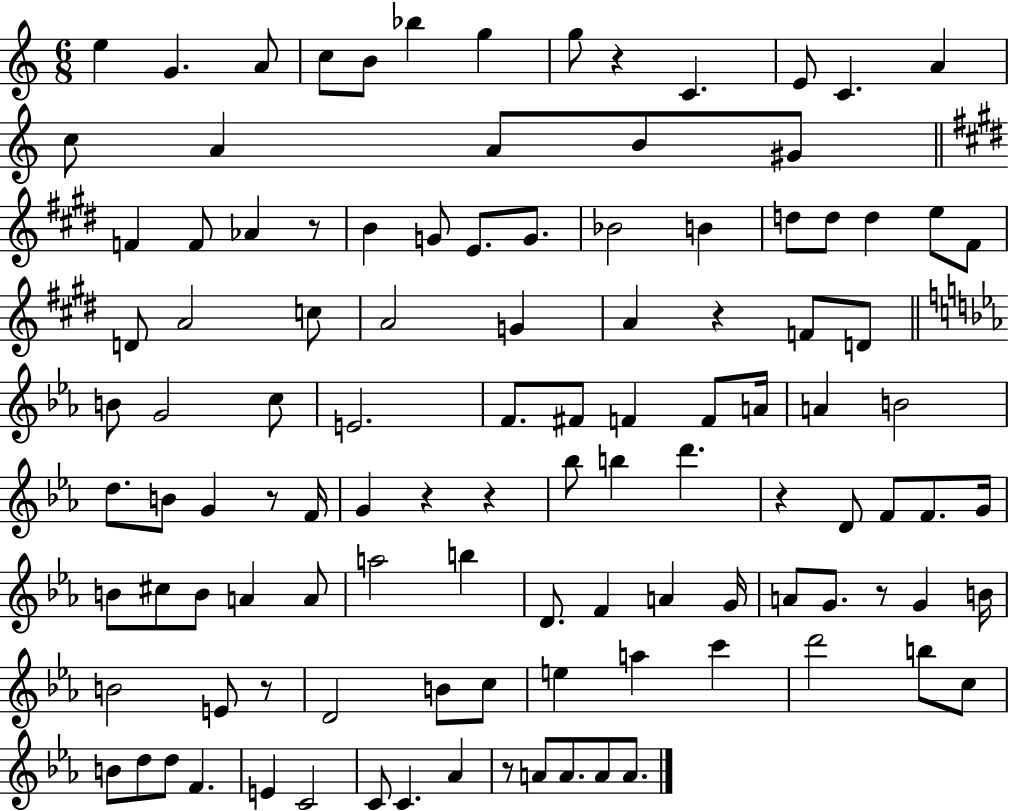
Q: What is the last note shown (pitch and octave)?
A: A4